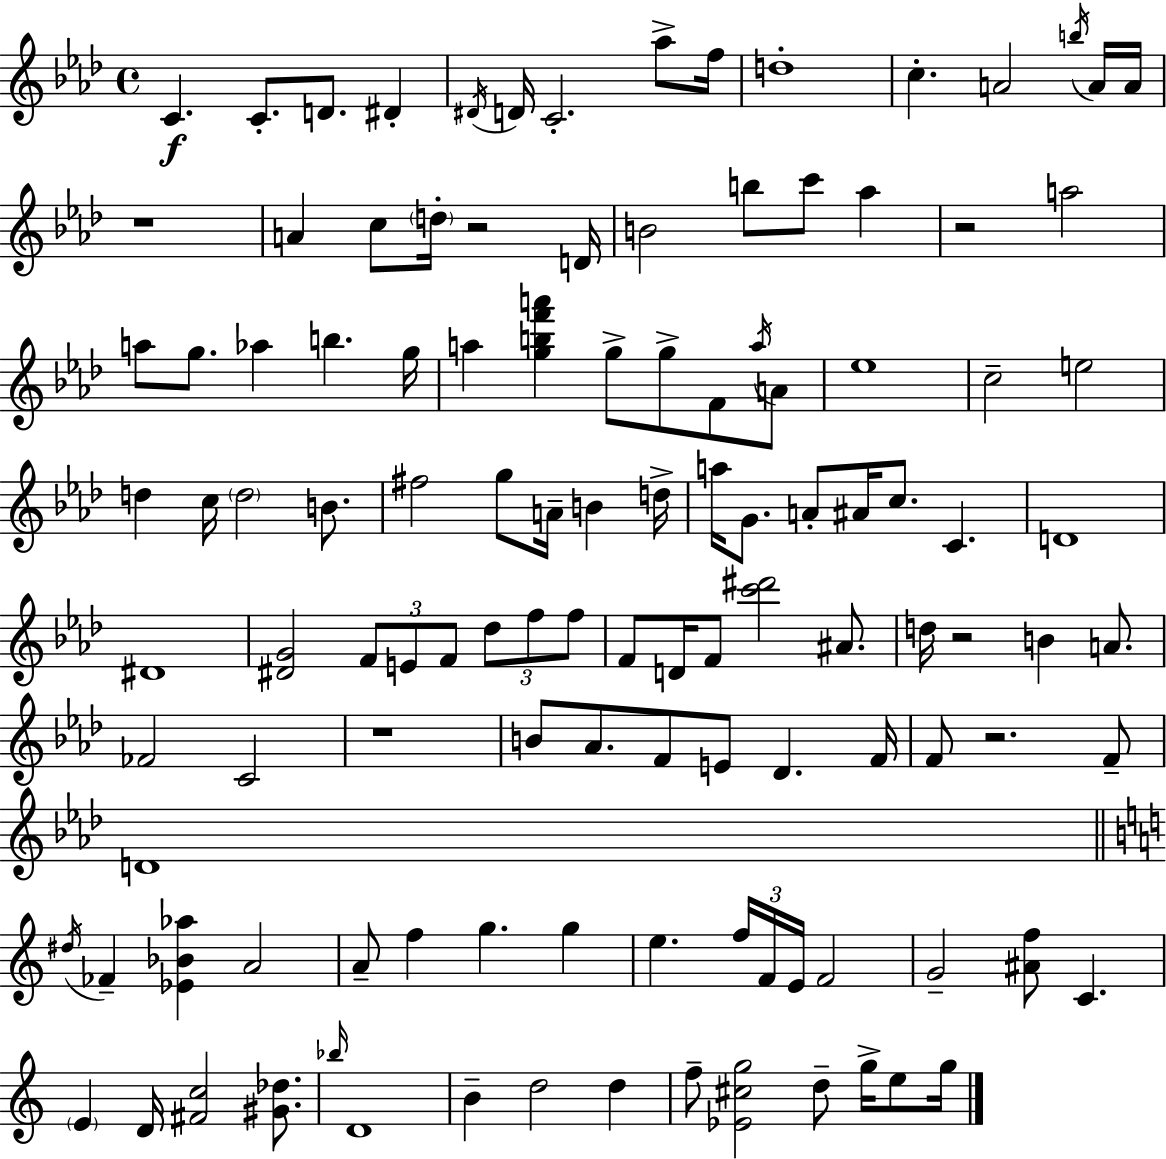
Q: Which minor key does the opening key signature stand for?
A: F minor